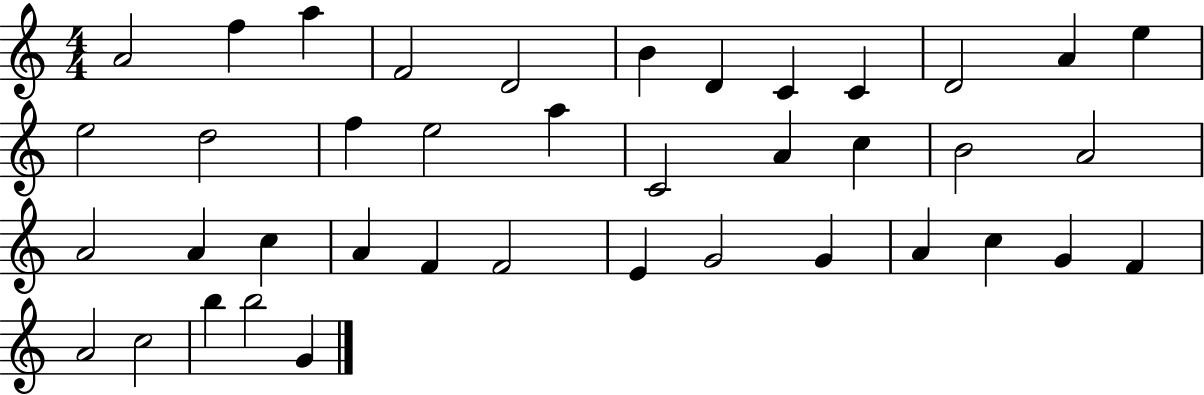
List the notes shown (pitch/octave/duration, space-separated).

A4/h F5/q A5/q F4/h D4/h B4/q D4/q C4/q C4/q D4/h A4/q E5/q E5/h D5/h F5/q E5/h A5/q C4/h A4/q C5/q B4/h A4/h A4/h A4/q C5/q A4/q F4/q F4/h E4/q G4/h G4/q A4/q C5/q G4/q F4/q A4/h C5/h B5/q B5/h G4/q